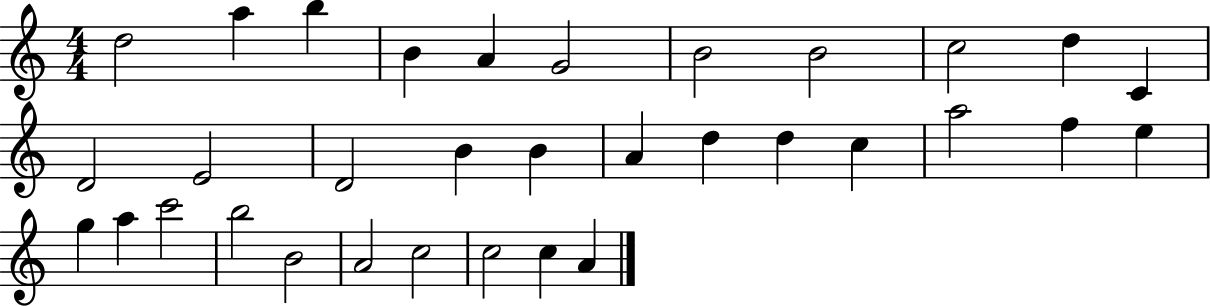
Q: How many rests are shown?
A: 0